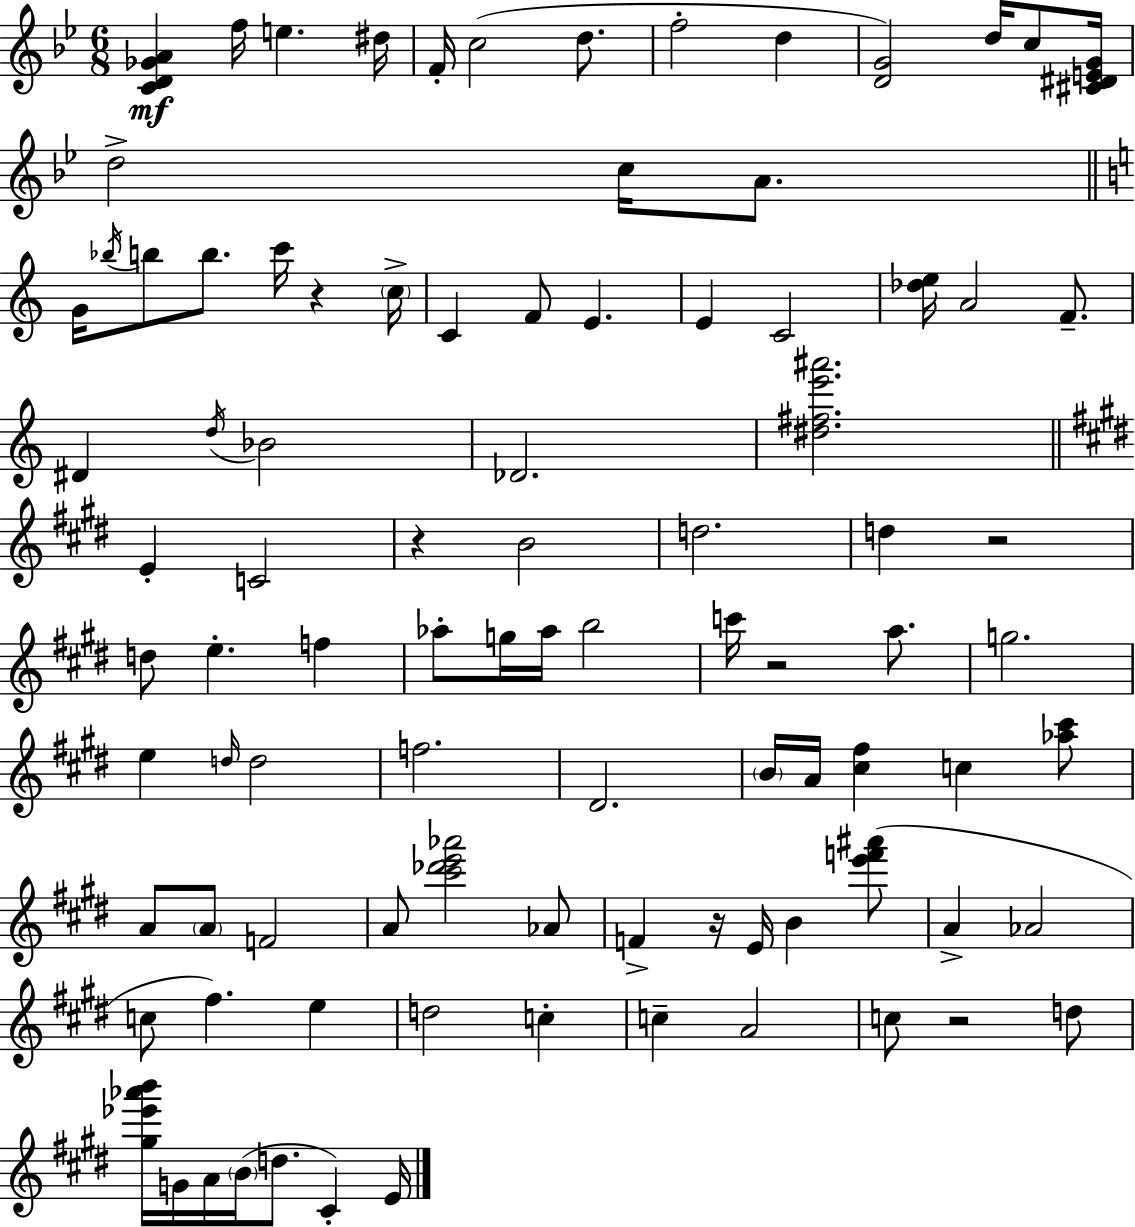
[C4,D4,Gb4,A4]/q F5/s E5/q. D#5/s F4/s C5/h D5/e. F5/h D5/q [D4,G4]/h D5/s C5/e [C#4,D#4,E4,G4]/s D5/h C5/s A4/e. G4/s {Bb5/s} B5/e B5/e. C6/s R/q C5/s C4/q F4/e E4/q. E4/q C4/h [Db5,E5]/s A4/h F4/e. D#4/q {D5/s} Bb4/h Db4/h. [D#5,F#5,E6,A#6]/h. E4/q C4/h R/q B4/h D5/h. D5/q R/h D5/e E5/q. F5/q Ab5/e G5/s Ab5/s B5/h C6/s R/h A5/e. G5/h. E5/q {D5/s} D5/h F5/h. D#4/h. B4/s A4/s [C#5,F#5]/q C5/q [Ab5,C#6]/e A4/e A4/e F4/h A4/e [C#6,Db6,E6,Ab6]/h Ab4/e F4/q R/s E4/s B4/q [E6,F6,A#6]/e A4/q Ab4/h C5/e F#5/q. E5/q D5/h C5/q C5/q A4/h C5/e R/h D5/e [G#5,Eb6,Ab6,B6]/s G4/s A4/s B4/s D5/e. C#4/q E4/s